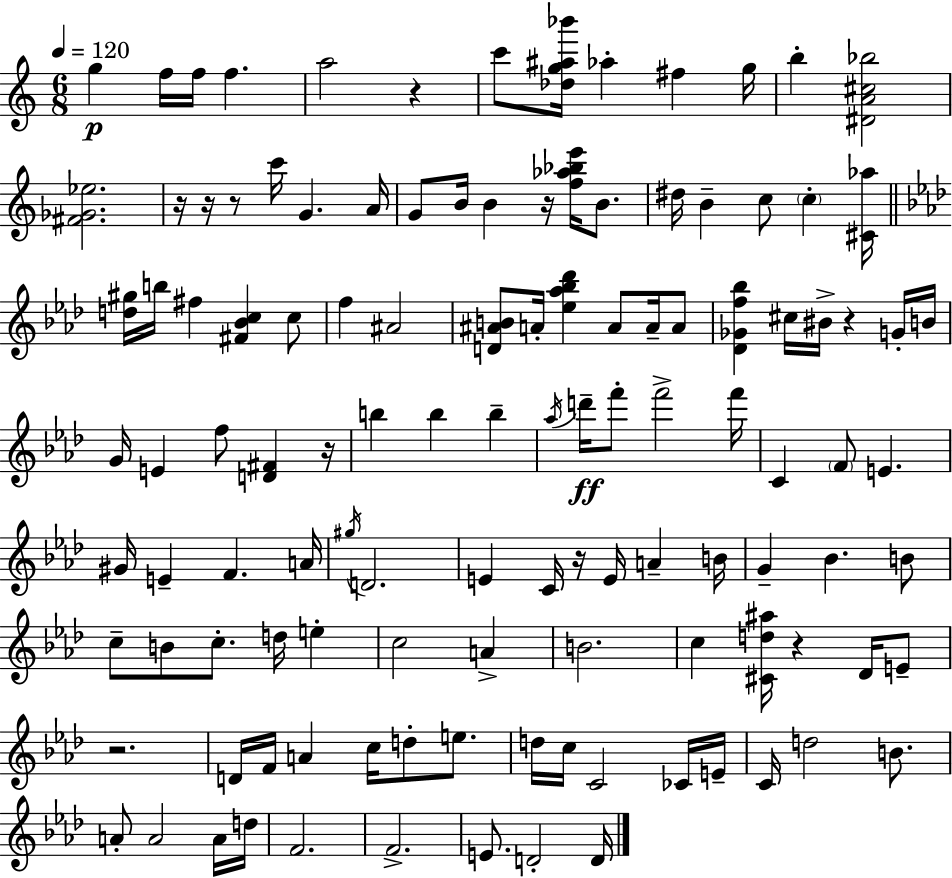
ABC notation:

X:1
T:
M:6/8
L:1/8
Q:1/4=120
K:C
!p!g2 f/2 f/2 f3 | a4 z2 | c' [_dg^a_b']/2 ._a2 ^f2 g/2 | .b2 [^DA^c_b]4 |
[^F_G_e]6 | z/2 z/2 z c'/2 G3 A/2 | G B/2 B2 z/2 [f_a_be']/2 =B3/2 | ^d/2 !tenuto!B2 c .c2 [^C_a]/2 ||
K:Ab
[=d^g]/2 =b/2 ^f2 [^F_Bc]2 c | f2 ^A4 | [=D^A=B] .=A/2 [e_a_b_d']2 =A !tenuto!=A/2 =A | [D_Gfb]2 ^c/2 !accent!^B/2 z2 .=G/2 =B/2 |
G/2 =E2 f [=D^F]2 z/2 | =b2 =b2 !tenuto!=b2 | {/a/2} !ff!!tenuto!=d'/2 .f' !accent!f'4 f'/2 | C2 F =E3 |
^G/2 !tenuto!=E2 F3 =A/2 | {/^g/2} =D6 | =E2 C/2 z/2 =E/2 !tenuto!=A2 =B/2 | !tenuto!G2 B3 =B |
!tenuto!c =B .c3/2 =d/2 .=e2 | c4 !accent!=A2 | =B6 | c2 [^C=d^a]/2 z2 _D/2 !tenuto!=E |
z6 | =D/2 F/2 =A2 c/2 .=d =e3/2 | =d/2 c/2 C4 _C/2 !tenuto!=E/2 | C/2 =d4 =B3/2 |
.=A =A4 =A/2 =d/2 | F6 | !accent!F6 | =E3/2 .=D4 =D/2 |]